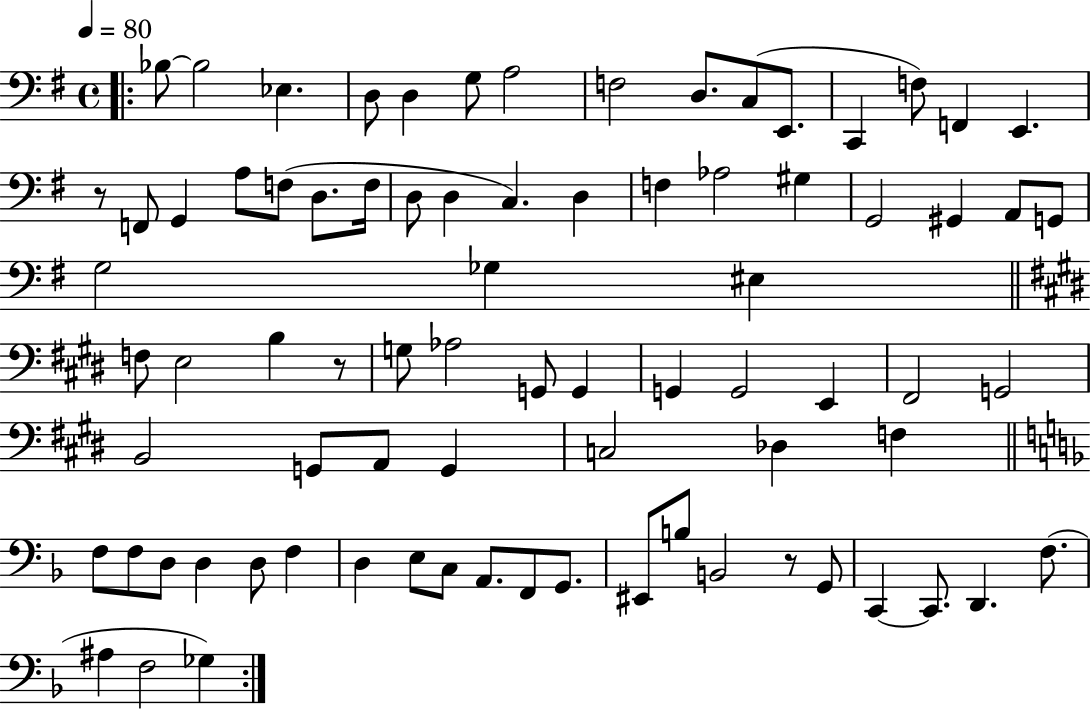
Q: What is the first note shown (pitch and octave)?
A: Bb3